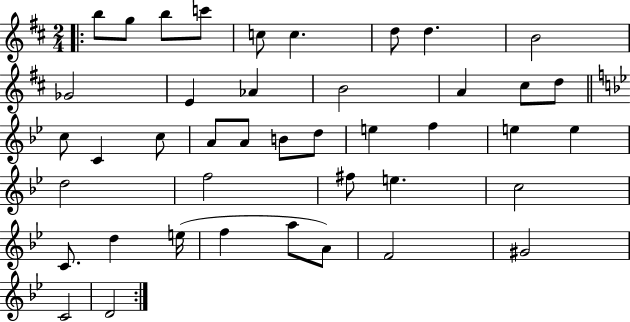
B5/e G5/e B5/e C6/e C5/e C5/q. D5/e D5/q. B4/h Gb4/h E4/q Ab4/q B4/h A4/q C#5/e D5/e C5/e C4/q C5/e A4/e A4/e B4/e D5/e E5/q F5/q E5/q E5/q D5/h F5/h F#5/e E5/q. C5/h C4/e. D5/q E5/s F5/q A5/e A4/e F4/h G#4/h C4/h D4/h